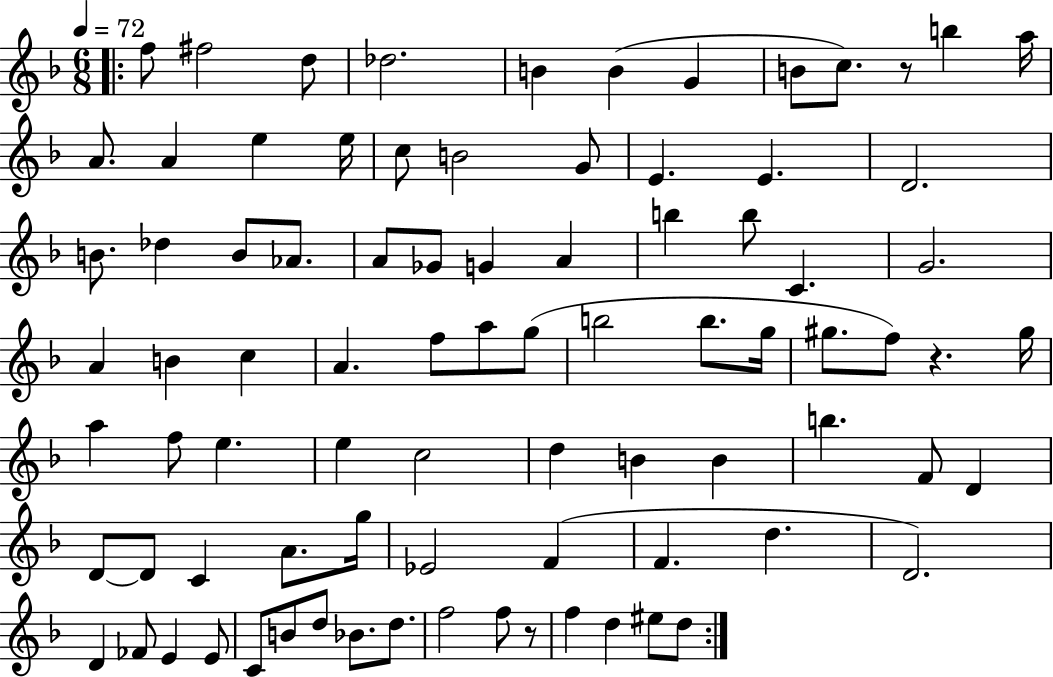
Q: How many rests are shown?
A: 3